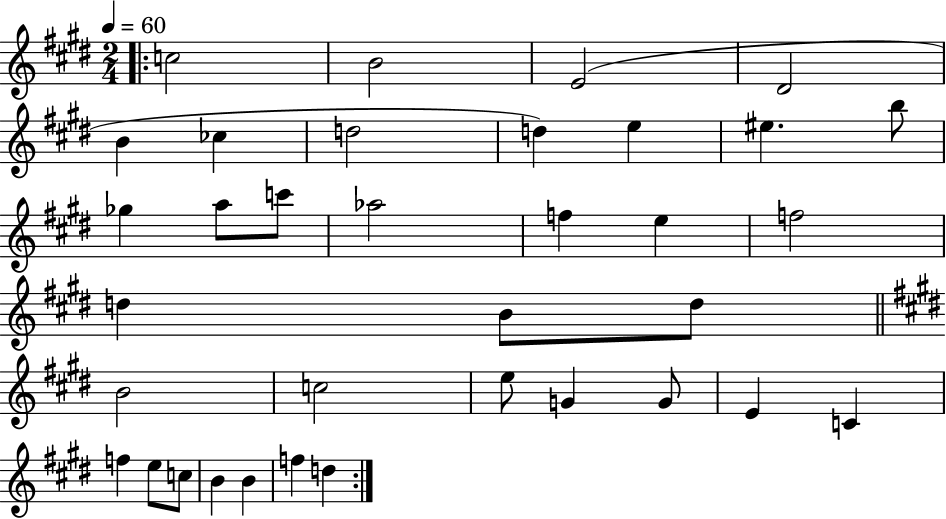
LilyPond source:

{
  \clef treble
  \numericTimeSignature
  \time 2/4
  \key e \major
  \tempo 4 = 60
  \repeat volta 2 { \bar ".|:" c''2 | b'2 | e'2( | dis'2 | \break b'4 ces''4 | d''2 | d''4) e''4 | eis''4. b''8 | \break ges''4 a''8 c'''8 | aes''2 | f''4 e''4 | f''2 | \break d''4 b'8 d''8 | \bar "||" \break \key e \major b'2 | c''2 | e''8 g'4 g'8 | e'4 c'4 | \break f''4 e''8 c''8 | b'4 b'4 | f''4 d''4 | }
}